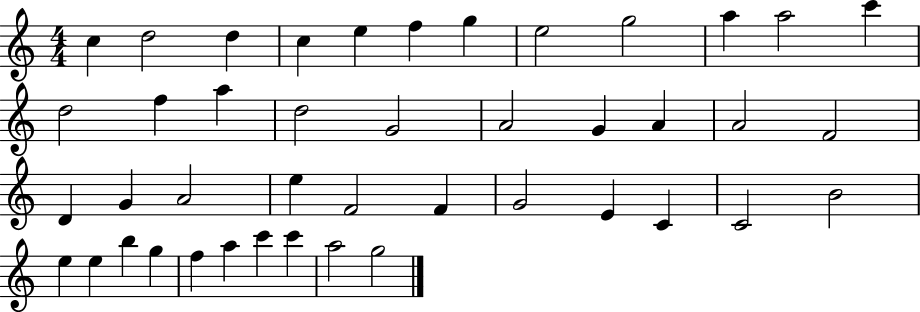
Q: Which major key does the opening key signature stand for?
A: C major